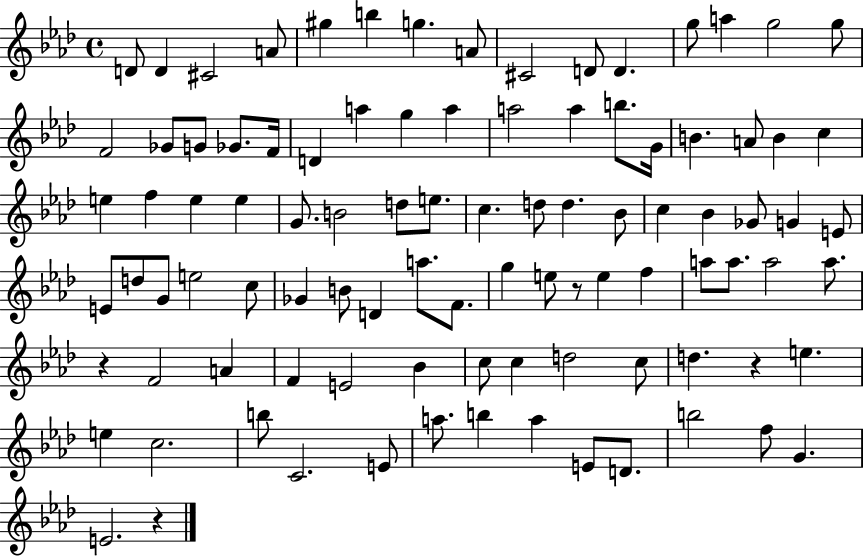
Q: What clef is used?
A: treble